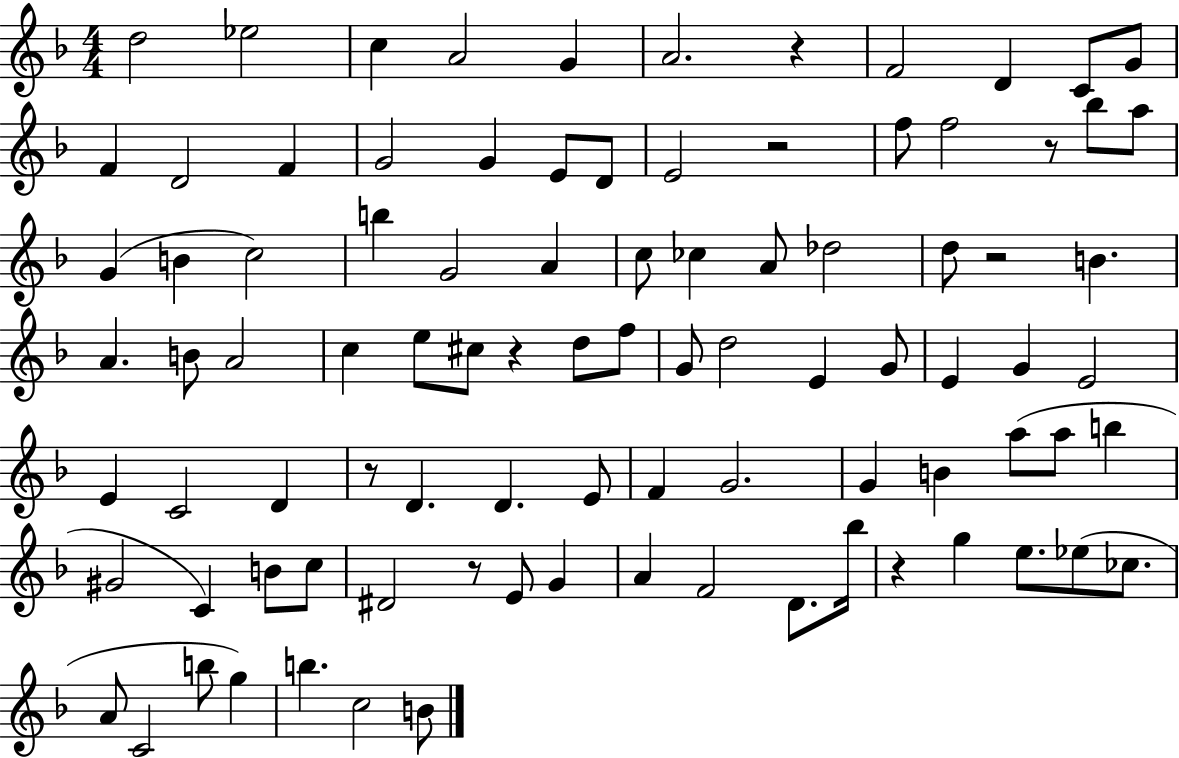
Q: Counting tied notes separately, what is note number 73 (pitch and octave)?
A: Bb5